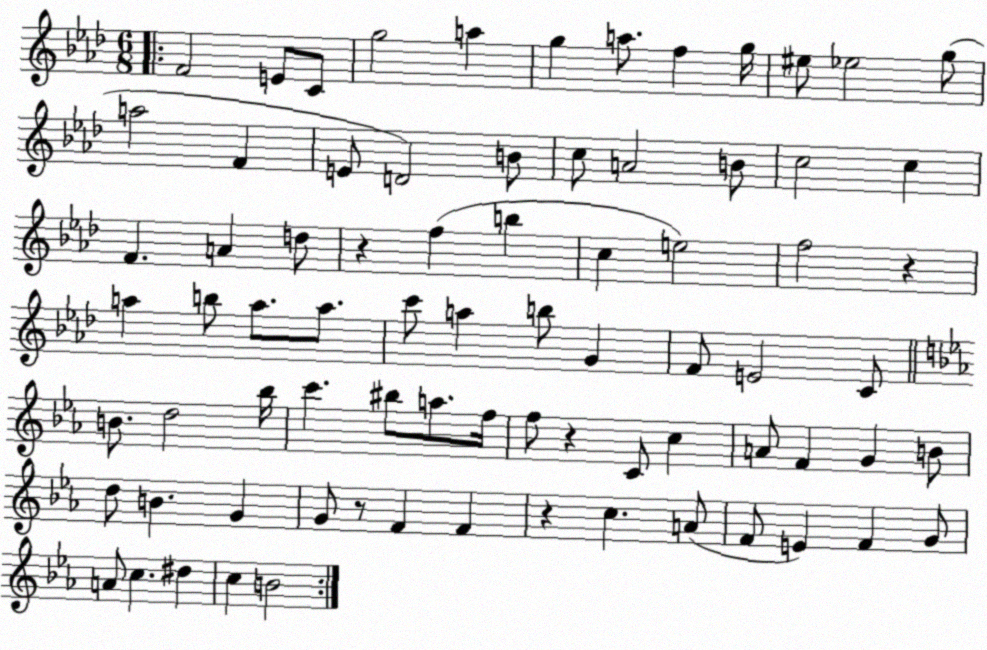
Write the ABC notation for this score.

X:1
T:
M:6/8
L:1/8
K:Ab
|: F4 =E C | g4 =a2 | g2 =a3/2 f2 g/2 | ^e _e4 (g |
=a4 F2 | =E =D4) =B | c =A4 =B | c4 c2 |
F3 =A2 =d | z2 (f2 =b2 | c2 =e4) | f4 z2 |
=a2 =b =a3/2 =a3/2 | c' =a2 =b G2 | F =E4 C ||
K:Cm
=B3/2 d4 _b/2 | c'3 ^b =a3/2 f/2 | f z2 C c2 | =A F2 G2 =B |
d =B3 G2 | G z F2 F2 | z2 c3 (=A | F =E2) F2 G |
=A c3 ^d2 | c2 =B4 :|